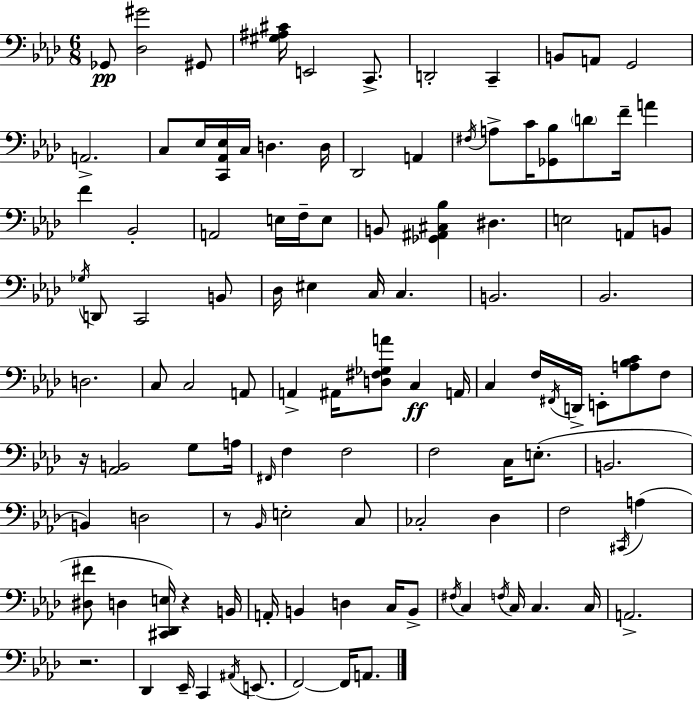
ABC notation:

X:1
T:
M:6/8
L:1/8
K:Ab clef=bass
!pp!_G,, [D,^G]4 ^G,, | [^G,^A,^C]/2 =E,,4 !accent!=C,,3/2 | .=D,,4 !tenuto!C,,2 | =B,, =A,, G,,4 |
!accent!=A,,6 | C, E,/2 [C,,A,,E,]/2 C,/2 =D,3 =D,/2 | D,,4 =A,,2 | {/^F,/2} !accent!=A, C/2 [_G,,B,] =D !tenuto!=F/2 =A2 |
F2 .B,,4 | =A,,4 =E,/2 !tenuto!F,/2 =E, | =B,, [_G,,^A,,^C,_B,]2 ^D,3 | =E,4 =A,, =B,, |
{/_G,/2} =D,, C,,4 =B,, | D,/2 ^E,2 C,/2 C,3 | =B,,6 | B,,6 |
=D,6 | C, C,4 =A,, | !accent!=A,,2 ^A,,/2 [=D,^F,_G,=A] !ff!C,2 =A,,/2 | C,2 F,/2 {/^F,,/2} !accent!=D,,/2 .=E,, [=A,B,C] =F, |
z/2 [A,,=B,,]4 G, =A,/2 | {^F,,/2} =F,2 =F,4 | F,4 C,/2 (.=E,3/2 | =B,,6 |
=B,,2) =D,4 | z {B,,/2} .=E,4 C, | ._C,4 D,2 | F,4 {/^C,,/2} (=A,2 |
[^D,^F] =D,2 [^C,,_D,,=E,]/2) z2 =B,,/2 | .=A,,/2 =B,,2 =D,2 C,/2 !accent!=B,, | {/^F,/2} C,2 {/=F,/2} C,/2 C,3 C,/2 | !accent!=A,,6 |
z6 | D,,2 !tenuto!E,,/2 C,,2 {/^A,,/2} (=E,,3/2 | F,,4-) F,,/2 =A,,3/2 |]